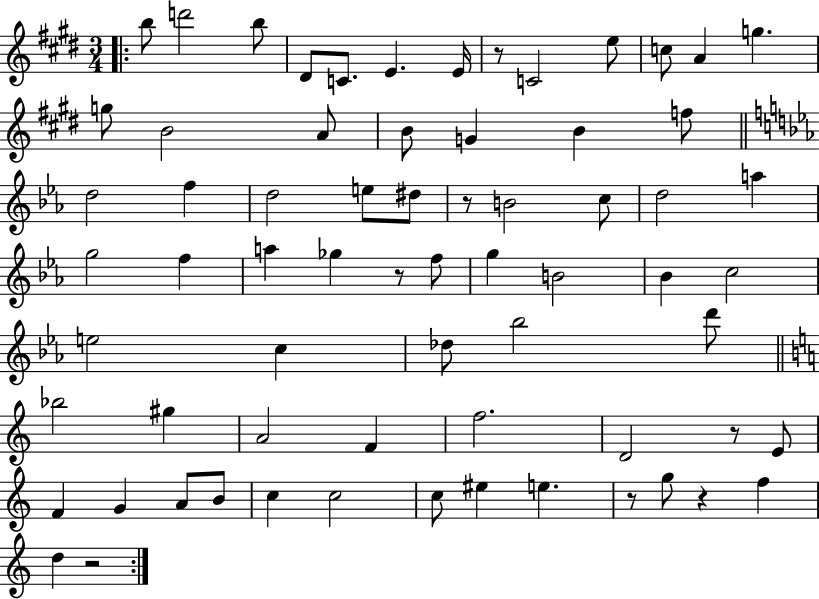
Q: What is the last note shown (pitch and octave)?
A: D5